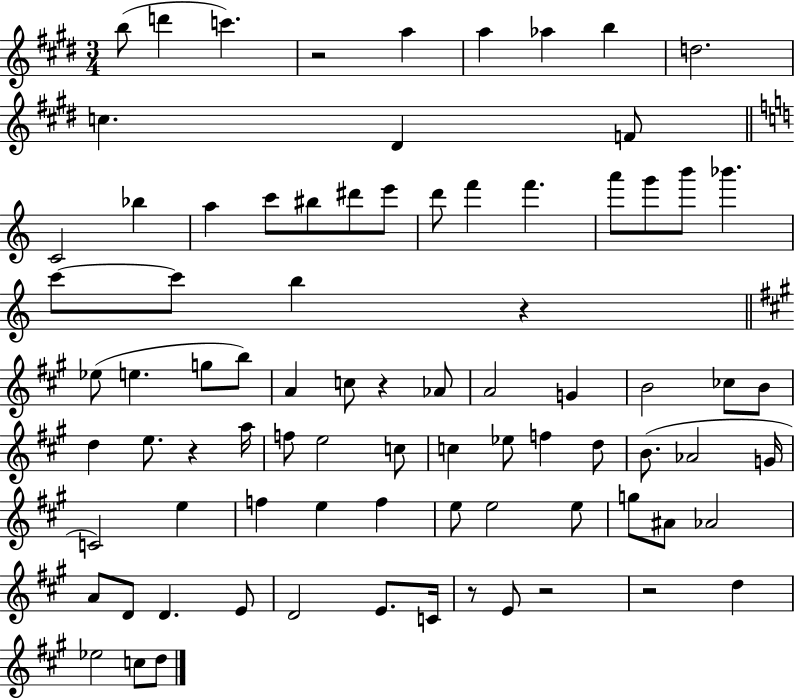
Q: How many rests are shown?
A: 7